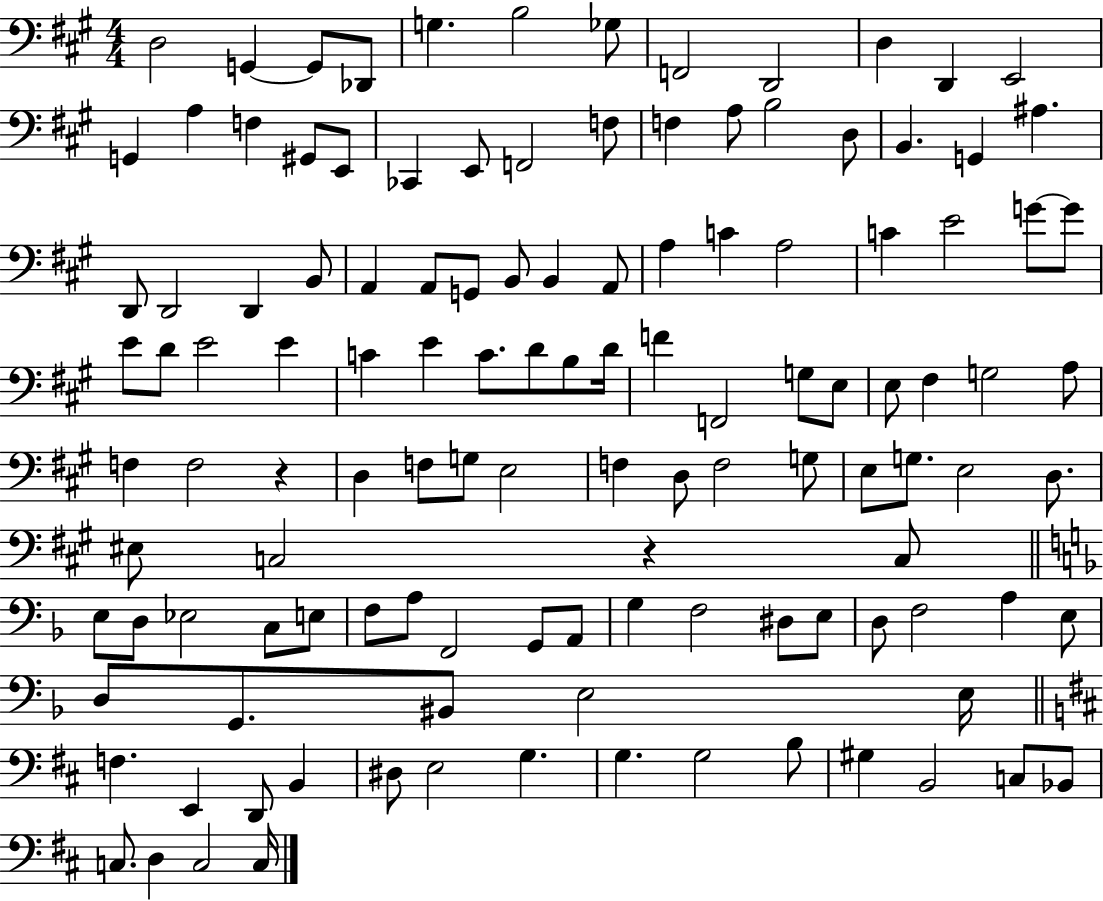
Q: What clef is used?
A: bass